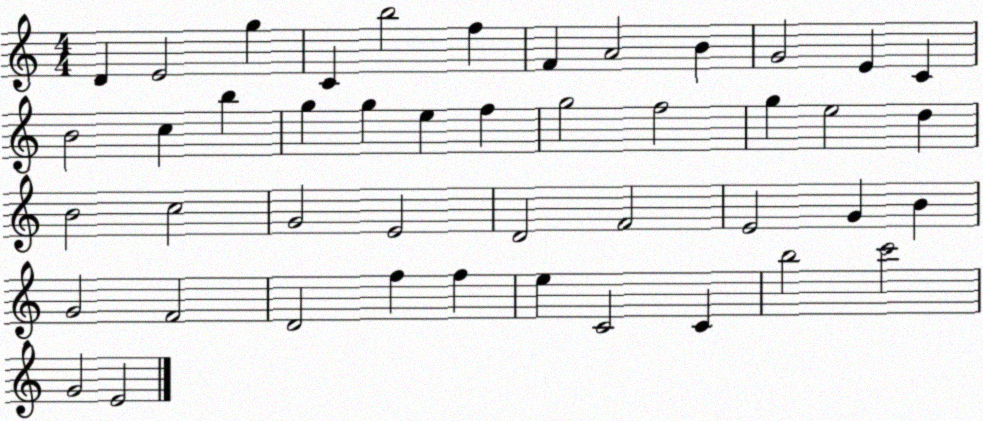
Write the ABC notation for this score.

X:1
T:
M:4/4
L:1/8
K:C
D2 E4 g2 | C2 b4 f2 | F2 A4 B2 | G4 E2 C2 |
B4 c2 b2 | g2 g2 e2 f2 | g4 f4 | g2 e4 d2 |
B4 c4 | G4 E4 | D4 F4 | E4 G2 B2 |
G4 F4 | D4 f2 f2 | e2 C4 C2 | b4 c'4 |
G4 E4 |]